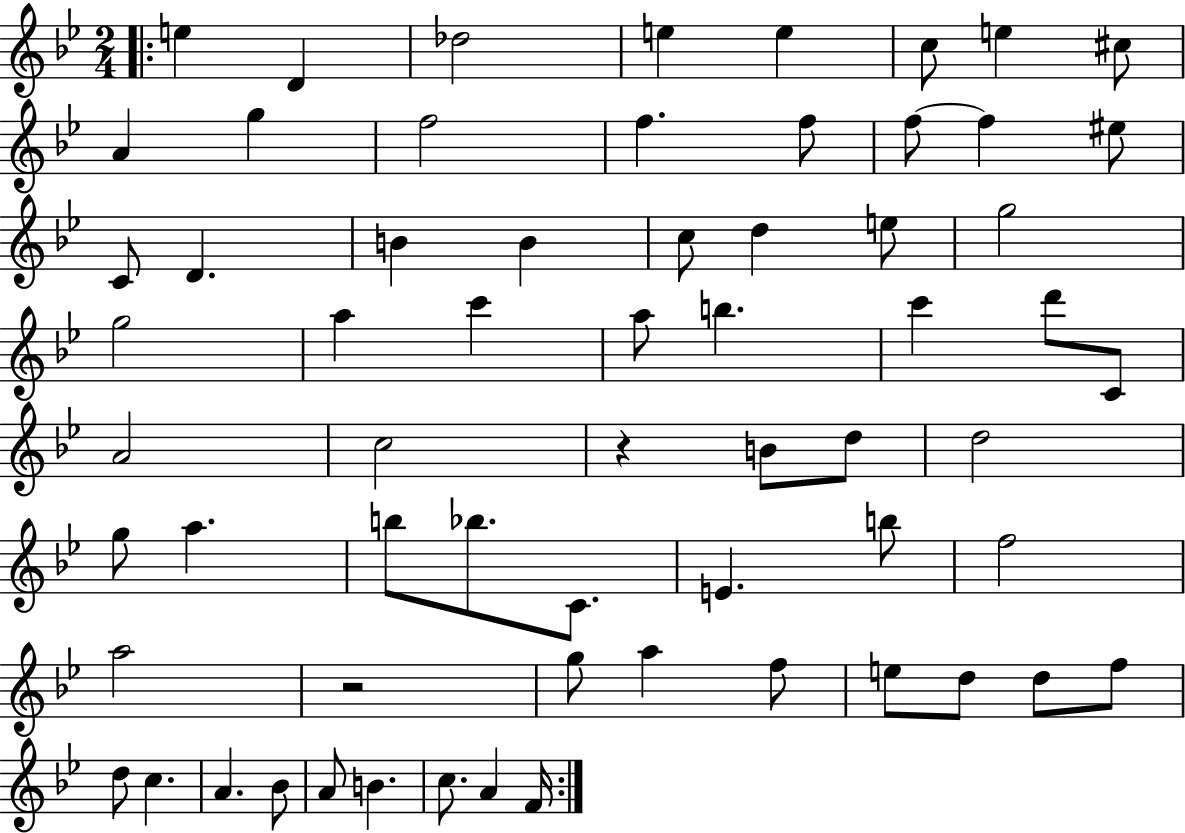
{
  \clef treble
  \numericTimeSignature
  \time 2/4
  \key bes \major
  \repeat volta 2 { \bar ".|:" e''4 d'4 | des''2 | e''4 e''4 | c''8 e''4 cis''8 | \break a'4 g''4 | f''2 | f''4. f''8 | f''8~ f''4 eis''8 | \break c'8 d'4. | b'4 b'4 | c''8 d''4 e''8 | g''2 | \break g''2 | a''4 c'''4 | a''8 b''4. | c'''4 d'''8 c'8 | \break a'2 | c''2 | r4 b'8 d''8 | d''2 | \break g''8 a''4. | b''8 bes''8. c'8. | e'4. b''8 | f''2 | \break a''2 | r2 | g''8 a''4 f''8 | e''8 d''8 d''8 f''8 | \break d''8 c''4. | a'4. bes'8 | a'8 b'4. | c''8. a'4 f'16 | \break }
}